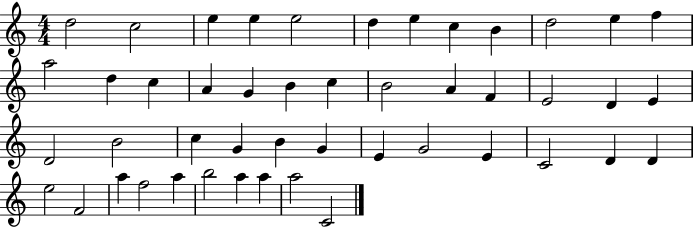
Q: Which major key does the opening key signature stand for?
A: C major